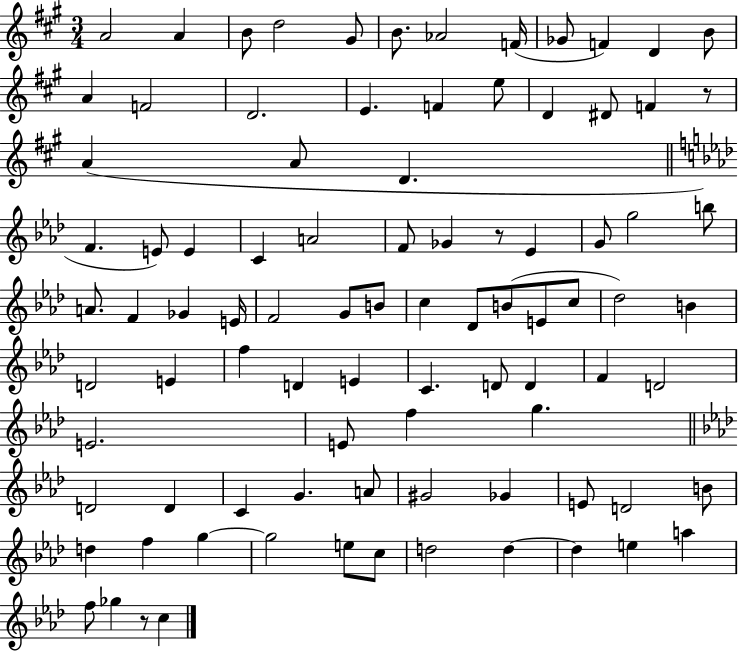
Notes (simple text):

A4/h A4/q B4/e D5/h G#4/e B4/e. Ab4/h F4/s Gb4/e F4/q D4/q B4/e A4/q F4/h D4/h. E4/q. F4/q E5/e D4/q D#4/e F4/q R/e A4/q A4/e D4/q. F4/q. E4/e E4/q C4/q A4/h F4/e Gb4/q R/e Eb4/q G4/e G5/h B5/e A4/e. F4/q Gb4/q E4/s F4/h G4/e B4/e C5/q Db4/e B4/e E4/e C5/e Db5/h B4/q D4/h E4/q F5/q D4/q E4/q C4/q. D4/e D4/q F4/q D4/h E4/h. E4/e F5/q G5/q. D4/h D4/q C4/q G4/q. A4/e G#4/h Gb4/q E4/e D4/h B4/e D5/q F5/q G5/q G5/h E5/e C5/e D5/h D5/q D5/q E5/q A5/q F5/e Gb5/q R/e C5/q